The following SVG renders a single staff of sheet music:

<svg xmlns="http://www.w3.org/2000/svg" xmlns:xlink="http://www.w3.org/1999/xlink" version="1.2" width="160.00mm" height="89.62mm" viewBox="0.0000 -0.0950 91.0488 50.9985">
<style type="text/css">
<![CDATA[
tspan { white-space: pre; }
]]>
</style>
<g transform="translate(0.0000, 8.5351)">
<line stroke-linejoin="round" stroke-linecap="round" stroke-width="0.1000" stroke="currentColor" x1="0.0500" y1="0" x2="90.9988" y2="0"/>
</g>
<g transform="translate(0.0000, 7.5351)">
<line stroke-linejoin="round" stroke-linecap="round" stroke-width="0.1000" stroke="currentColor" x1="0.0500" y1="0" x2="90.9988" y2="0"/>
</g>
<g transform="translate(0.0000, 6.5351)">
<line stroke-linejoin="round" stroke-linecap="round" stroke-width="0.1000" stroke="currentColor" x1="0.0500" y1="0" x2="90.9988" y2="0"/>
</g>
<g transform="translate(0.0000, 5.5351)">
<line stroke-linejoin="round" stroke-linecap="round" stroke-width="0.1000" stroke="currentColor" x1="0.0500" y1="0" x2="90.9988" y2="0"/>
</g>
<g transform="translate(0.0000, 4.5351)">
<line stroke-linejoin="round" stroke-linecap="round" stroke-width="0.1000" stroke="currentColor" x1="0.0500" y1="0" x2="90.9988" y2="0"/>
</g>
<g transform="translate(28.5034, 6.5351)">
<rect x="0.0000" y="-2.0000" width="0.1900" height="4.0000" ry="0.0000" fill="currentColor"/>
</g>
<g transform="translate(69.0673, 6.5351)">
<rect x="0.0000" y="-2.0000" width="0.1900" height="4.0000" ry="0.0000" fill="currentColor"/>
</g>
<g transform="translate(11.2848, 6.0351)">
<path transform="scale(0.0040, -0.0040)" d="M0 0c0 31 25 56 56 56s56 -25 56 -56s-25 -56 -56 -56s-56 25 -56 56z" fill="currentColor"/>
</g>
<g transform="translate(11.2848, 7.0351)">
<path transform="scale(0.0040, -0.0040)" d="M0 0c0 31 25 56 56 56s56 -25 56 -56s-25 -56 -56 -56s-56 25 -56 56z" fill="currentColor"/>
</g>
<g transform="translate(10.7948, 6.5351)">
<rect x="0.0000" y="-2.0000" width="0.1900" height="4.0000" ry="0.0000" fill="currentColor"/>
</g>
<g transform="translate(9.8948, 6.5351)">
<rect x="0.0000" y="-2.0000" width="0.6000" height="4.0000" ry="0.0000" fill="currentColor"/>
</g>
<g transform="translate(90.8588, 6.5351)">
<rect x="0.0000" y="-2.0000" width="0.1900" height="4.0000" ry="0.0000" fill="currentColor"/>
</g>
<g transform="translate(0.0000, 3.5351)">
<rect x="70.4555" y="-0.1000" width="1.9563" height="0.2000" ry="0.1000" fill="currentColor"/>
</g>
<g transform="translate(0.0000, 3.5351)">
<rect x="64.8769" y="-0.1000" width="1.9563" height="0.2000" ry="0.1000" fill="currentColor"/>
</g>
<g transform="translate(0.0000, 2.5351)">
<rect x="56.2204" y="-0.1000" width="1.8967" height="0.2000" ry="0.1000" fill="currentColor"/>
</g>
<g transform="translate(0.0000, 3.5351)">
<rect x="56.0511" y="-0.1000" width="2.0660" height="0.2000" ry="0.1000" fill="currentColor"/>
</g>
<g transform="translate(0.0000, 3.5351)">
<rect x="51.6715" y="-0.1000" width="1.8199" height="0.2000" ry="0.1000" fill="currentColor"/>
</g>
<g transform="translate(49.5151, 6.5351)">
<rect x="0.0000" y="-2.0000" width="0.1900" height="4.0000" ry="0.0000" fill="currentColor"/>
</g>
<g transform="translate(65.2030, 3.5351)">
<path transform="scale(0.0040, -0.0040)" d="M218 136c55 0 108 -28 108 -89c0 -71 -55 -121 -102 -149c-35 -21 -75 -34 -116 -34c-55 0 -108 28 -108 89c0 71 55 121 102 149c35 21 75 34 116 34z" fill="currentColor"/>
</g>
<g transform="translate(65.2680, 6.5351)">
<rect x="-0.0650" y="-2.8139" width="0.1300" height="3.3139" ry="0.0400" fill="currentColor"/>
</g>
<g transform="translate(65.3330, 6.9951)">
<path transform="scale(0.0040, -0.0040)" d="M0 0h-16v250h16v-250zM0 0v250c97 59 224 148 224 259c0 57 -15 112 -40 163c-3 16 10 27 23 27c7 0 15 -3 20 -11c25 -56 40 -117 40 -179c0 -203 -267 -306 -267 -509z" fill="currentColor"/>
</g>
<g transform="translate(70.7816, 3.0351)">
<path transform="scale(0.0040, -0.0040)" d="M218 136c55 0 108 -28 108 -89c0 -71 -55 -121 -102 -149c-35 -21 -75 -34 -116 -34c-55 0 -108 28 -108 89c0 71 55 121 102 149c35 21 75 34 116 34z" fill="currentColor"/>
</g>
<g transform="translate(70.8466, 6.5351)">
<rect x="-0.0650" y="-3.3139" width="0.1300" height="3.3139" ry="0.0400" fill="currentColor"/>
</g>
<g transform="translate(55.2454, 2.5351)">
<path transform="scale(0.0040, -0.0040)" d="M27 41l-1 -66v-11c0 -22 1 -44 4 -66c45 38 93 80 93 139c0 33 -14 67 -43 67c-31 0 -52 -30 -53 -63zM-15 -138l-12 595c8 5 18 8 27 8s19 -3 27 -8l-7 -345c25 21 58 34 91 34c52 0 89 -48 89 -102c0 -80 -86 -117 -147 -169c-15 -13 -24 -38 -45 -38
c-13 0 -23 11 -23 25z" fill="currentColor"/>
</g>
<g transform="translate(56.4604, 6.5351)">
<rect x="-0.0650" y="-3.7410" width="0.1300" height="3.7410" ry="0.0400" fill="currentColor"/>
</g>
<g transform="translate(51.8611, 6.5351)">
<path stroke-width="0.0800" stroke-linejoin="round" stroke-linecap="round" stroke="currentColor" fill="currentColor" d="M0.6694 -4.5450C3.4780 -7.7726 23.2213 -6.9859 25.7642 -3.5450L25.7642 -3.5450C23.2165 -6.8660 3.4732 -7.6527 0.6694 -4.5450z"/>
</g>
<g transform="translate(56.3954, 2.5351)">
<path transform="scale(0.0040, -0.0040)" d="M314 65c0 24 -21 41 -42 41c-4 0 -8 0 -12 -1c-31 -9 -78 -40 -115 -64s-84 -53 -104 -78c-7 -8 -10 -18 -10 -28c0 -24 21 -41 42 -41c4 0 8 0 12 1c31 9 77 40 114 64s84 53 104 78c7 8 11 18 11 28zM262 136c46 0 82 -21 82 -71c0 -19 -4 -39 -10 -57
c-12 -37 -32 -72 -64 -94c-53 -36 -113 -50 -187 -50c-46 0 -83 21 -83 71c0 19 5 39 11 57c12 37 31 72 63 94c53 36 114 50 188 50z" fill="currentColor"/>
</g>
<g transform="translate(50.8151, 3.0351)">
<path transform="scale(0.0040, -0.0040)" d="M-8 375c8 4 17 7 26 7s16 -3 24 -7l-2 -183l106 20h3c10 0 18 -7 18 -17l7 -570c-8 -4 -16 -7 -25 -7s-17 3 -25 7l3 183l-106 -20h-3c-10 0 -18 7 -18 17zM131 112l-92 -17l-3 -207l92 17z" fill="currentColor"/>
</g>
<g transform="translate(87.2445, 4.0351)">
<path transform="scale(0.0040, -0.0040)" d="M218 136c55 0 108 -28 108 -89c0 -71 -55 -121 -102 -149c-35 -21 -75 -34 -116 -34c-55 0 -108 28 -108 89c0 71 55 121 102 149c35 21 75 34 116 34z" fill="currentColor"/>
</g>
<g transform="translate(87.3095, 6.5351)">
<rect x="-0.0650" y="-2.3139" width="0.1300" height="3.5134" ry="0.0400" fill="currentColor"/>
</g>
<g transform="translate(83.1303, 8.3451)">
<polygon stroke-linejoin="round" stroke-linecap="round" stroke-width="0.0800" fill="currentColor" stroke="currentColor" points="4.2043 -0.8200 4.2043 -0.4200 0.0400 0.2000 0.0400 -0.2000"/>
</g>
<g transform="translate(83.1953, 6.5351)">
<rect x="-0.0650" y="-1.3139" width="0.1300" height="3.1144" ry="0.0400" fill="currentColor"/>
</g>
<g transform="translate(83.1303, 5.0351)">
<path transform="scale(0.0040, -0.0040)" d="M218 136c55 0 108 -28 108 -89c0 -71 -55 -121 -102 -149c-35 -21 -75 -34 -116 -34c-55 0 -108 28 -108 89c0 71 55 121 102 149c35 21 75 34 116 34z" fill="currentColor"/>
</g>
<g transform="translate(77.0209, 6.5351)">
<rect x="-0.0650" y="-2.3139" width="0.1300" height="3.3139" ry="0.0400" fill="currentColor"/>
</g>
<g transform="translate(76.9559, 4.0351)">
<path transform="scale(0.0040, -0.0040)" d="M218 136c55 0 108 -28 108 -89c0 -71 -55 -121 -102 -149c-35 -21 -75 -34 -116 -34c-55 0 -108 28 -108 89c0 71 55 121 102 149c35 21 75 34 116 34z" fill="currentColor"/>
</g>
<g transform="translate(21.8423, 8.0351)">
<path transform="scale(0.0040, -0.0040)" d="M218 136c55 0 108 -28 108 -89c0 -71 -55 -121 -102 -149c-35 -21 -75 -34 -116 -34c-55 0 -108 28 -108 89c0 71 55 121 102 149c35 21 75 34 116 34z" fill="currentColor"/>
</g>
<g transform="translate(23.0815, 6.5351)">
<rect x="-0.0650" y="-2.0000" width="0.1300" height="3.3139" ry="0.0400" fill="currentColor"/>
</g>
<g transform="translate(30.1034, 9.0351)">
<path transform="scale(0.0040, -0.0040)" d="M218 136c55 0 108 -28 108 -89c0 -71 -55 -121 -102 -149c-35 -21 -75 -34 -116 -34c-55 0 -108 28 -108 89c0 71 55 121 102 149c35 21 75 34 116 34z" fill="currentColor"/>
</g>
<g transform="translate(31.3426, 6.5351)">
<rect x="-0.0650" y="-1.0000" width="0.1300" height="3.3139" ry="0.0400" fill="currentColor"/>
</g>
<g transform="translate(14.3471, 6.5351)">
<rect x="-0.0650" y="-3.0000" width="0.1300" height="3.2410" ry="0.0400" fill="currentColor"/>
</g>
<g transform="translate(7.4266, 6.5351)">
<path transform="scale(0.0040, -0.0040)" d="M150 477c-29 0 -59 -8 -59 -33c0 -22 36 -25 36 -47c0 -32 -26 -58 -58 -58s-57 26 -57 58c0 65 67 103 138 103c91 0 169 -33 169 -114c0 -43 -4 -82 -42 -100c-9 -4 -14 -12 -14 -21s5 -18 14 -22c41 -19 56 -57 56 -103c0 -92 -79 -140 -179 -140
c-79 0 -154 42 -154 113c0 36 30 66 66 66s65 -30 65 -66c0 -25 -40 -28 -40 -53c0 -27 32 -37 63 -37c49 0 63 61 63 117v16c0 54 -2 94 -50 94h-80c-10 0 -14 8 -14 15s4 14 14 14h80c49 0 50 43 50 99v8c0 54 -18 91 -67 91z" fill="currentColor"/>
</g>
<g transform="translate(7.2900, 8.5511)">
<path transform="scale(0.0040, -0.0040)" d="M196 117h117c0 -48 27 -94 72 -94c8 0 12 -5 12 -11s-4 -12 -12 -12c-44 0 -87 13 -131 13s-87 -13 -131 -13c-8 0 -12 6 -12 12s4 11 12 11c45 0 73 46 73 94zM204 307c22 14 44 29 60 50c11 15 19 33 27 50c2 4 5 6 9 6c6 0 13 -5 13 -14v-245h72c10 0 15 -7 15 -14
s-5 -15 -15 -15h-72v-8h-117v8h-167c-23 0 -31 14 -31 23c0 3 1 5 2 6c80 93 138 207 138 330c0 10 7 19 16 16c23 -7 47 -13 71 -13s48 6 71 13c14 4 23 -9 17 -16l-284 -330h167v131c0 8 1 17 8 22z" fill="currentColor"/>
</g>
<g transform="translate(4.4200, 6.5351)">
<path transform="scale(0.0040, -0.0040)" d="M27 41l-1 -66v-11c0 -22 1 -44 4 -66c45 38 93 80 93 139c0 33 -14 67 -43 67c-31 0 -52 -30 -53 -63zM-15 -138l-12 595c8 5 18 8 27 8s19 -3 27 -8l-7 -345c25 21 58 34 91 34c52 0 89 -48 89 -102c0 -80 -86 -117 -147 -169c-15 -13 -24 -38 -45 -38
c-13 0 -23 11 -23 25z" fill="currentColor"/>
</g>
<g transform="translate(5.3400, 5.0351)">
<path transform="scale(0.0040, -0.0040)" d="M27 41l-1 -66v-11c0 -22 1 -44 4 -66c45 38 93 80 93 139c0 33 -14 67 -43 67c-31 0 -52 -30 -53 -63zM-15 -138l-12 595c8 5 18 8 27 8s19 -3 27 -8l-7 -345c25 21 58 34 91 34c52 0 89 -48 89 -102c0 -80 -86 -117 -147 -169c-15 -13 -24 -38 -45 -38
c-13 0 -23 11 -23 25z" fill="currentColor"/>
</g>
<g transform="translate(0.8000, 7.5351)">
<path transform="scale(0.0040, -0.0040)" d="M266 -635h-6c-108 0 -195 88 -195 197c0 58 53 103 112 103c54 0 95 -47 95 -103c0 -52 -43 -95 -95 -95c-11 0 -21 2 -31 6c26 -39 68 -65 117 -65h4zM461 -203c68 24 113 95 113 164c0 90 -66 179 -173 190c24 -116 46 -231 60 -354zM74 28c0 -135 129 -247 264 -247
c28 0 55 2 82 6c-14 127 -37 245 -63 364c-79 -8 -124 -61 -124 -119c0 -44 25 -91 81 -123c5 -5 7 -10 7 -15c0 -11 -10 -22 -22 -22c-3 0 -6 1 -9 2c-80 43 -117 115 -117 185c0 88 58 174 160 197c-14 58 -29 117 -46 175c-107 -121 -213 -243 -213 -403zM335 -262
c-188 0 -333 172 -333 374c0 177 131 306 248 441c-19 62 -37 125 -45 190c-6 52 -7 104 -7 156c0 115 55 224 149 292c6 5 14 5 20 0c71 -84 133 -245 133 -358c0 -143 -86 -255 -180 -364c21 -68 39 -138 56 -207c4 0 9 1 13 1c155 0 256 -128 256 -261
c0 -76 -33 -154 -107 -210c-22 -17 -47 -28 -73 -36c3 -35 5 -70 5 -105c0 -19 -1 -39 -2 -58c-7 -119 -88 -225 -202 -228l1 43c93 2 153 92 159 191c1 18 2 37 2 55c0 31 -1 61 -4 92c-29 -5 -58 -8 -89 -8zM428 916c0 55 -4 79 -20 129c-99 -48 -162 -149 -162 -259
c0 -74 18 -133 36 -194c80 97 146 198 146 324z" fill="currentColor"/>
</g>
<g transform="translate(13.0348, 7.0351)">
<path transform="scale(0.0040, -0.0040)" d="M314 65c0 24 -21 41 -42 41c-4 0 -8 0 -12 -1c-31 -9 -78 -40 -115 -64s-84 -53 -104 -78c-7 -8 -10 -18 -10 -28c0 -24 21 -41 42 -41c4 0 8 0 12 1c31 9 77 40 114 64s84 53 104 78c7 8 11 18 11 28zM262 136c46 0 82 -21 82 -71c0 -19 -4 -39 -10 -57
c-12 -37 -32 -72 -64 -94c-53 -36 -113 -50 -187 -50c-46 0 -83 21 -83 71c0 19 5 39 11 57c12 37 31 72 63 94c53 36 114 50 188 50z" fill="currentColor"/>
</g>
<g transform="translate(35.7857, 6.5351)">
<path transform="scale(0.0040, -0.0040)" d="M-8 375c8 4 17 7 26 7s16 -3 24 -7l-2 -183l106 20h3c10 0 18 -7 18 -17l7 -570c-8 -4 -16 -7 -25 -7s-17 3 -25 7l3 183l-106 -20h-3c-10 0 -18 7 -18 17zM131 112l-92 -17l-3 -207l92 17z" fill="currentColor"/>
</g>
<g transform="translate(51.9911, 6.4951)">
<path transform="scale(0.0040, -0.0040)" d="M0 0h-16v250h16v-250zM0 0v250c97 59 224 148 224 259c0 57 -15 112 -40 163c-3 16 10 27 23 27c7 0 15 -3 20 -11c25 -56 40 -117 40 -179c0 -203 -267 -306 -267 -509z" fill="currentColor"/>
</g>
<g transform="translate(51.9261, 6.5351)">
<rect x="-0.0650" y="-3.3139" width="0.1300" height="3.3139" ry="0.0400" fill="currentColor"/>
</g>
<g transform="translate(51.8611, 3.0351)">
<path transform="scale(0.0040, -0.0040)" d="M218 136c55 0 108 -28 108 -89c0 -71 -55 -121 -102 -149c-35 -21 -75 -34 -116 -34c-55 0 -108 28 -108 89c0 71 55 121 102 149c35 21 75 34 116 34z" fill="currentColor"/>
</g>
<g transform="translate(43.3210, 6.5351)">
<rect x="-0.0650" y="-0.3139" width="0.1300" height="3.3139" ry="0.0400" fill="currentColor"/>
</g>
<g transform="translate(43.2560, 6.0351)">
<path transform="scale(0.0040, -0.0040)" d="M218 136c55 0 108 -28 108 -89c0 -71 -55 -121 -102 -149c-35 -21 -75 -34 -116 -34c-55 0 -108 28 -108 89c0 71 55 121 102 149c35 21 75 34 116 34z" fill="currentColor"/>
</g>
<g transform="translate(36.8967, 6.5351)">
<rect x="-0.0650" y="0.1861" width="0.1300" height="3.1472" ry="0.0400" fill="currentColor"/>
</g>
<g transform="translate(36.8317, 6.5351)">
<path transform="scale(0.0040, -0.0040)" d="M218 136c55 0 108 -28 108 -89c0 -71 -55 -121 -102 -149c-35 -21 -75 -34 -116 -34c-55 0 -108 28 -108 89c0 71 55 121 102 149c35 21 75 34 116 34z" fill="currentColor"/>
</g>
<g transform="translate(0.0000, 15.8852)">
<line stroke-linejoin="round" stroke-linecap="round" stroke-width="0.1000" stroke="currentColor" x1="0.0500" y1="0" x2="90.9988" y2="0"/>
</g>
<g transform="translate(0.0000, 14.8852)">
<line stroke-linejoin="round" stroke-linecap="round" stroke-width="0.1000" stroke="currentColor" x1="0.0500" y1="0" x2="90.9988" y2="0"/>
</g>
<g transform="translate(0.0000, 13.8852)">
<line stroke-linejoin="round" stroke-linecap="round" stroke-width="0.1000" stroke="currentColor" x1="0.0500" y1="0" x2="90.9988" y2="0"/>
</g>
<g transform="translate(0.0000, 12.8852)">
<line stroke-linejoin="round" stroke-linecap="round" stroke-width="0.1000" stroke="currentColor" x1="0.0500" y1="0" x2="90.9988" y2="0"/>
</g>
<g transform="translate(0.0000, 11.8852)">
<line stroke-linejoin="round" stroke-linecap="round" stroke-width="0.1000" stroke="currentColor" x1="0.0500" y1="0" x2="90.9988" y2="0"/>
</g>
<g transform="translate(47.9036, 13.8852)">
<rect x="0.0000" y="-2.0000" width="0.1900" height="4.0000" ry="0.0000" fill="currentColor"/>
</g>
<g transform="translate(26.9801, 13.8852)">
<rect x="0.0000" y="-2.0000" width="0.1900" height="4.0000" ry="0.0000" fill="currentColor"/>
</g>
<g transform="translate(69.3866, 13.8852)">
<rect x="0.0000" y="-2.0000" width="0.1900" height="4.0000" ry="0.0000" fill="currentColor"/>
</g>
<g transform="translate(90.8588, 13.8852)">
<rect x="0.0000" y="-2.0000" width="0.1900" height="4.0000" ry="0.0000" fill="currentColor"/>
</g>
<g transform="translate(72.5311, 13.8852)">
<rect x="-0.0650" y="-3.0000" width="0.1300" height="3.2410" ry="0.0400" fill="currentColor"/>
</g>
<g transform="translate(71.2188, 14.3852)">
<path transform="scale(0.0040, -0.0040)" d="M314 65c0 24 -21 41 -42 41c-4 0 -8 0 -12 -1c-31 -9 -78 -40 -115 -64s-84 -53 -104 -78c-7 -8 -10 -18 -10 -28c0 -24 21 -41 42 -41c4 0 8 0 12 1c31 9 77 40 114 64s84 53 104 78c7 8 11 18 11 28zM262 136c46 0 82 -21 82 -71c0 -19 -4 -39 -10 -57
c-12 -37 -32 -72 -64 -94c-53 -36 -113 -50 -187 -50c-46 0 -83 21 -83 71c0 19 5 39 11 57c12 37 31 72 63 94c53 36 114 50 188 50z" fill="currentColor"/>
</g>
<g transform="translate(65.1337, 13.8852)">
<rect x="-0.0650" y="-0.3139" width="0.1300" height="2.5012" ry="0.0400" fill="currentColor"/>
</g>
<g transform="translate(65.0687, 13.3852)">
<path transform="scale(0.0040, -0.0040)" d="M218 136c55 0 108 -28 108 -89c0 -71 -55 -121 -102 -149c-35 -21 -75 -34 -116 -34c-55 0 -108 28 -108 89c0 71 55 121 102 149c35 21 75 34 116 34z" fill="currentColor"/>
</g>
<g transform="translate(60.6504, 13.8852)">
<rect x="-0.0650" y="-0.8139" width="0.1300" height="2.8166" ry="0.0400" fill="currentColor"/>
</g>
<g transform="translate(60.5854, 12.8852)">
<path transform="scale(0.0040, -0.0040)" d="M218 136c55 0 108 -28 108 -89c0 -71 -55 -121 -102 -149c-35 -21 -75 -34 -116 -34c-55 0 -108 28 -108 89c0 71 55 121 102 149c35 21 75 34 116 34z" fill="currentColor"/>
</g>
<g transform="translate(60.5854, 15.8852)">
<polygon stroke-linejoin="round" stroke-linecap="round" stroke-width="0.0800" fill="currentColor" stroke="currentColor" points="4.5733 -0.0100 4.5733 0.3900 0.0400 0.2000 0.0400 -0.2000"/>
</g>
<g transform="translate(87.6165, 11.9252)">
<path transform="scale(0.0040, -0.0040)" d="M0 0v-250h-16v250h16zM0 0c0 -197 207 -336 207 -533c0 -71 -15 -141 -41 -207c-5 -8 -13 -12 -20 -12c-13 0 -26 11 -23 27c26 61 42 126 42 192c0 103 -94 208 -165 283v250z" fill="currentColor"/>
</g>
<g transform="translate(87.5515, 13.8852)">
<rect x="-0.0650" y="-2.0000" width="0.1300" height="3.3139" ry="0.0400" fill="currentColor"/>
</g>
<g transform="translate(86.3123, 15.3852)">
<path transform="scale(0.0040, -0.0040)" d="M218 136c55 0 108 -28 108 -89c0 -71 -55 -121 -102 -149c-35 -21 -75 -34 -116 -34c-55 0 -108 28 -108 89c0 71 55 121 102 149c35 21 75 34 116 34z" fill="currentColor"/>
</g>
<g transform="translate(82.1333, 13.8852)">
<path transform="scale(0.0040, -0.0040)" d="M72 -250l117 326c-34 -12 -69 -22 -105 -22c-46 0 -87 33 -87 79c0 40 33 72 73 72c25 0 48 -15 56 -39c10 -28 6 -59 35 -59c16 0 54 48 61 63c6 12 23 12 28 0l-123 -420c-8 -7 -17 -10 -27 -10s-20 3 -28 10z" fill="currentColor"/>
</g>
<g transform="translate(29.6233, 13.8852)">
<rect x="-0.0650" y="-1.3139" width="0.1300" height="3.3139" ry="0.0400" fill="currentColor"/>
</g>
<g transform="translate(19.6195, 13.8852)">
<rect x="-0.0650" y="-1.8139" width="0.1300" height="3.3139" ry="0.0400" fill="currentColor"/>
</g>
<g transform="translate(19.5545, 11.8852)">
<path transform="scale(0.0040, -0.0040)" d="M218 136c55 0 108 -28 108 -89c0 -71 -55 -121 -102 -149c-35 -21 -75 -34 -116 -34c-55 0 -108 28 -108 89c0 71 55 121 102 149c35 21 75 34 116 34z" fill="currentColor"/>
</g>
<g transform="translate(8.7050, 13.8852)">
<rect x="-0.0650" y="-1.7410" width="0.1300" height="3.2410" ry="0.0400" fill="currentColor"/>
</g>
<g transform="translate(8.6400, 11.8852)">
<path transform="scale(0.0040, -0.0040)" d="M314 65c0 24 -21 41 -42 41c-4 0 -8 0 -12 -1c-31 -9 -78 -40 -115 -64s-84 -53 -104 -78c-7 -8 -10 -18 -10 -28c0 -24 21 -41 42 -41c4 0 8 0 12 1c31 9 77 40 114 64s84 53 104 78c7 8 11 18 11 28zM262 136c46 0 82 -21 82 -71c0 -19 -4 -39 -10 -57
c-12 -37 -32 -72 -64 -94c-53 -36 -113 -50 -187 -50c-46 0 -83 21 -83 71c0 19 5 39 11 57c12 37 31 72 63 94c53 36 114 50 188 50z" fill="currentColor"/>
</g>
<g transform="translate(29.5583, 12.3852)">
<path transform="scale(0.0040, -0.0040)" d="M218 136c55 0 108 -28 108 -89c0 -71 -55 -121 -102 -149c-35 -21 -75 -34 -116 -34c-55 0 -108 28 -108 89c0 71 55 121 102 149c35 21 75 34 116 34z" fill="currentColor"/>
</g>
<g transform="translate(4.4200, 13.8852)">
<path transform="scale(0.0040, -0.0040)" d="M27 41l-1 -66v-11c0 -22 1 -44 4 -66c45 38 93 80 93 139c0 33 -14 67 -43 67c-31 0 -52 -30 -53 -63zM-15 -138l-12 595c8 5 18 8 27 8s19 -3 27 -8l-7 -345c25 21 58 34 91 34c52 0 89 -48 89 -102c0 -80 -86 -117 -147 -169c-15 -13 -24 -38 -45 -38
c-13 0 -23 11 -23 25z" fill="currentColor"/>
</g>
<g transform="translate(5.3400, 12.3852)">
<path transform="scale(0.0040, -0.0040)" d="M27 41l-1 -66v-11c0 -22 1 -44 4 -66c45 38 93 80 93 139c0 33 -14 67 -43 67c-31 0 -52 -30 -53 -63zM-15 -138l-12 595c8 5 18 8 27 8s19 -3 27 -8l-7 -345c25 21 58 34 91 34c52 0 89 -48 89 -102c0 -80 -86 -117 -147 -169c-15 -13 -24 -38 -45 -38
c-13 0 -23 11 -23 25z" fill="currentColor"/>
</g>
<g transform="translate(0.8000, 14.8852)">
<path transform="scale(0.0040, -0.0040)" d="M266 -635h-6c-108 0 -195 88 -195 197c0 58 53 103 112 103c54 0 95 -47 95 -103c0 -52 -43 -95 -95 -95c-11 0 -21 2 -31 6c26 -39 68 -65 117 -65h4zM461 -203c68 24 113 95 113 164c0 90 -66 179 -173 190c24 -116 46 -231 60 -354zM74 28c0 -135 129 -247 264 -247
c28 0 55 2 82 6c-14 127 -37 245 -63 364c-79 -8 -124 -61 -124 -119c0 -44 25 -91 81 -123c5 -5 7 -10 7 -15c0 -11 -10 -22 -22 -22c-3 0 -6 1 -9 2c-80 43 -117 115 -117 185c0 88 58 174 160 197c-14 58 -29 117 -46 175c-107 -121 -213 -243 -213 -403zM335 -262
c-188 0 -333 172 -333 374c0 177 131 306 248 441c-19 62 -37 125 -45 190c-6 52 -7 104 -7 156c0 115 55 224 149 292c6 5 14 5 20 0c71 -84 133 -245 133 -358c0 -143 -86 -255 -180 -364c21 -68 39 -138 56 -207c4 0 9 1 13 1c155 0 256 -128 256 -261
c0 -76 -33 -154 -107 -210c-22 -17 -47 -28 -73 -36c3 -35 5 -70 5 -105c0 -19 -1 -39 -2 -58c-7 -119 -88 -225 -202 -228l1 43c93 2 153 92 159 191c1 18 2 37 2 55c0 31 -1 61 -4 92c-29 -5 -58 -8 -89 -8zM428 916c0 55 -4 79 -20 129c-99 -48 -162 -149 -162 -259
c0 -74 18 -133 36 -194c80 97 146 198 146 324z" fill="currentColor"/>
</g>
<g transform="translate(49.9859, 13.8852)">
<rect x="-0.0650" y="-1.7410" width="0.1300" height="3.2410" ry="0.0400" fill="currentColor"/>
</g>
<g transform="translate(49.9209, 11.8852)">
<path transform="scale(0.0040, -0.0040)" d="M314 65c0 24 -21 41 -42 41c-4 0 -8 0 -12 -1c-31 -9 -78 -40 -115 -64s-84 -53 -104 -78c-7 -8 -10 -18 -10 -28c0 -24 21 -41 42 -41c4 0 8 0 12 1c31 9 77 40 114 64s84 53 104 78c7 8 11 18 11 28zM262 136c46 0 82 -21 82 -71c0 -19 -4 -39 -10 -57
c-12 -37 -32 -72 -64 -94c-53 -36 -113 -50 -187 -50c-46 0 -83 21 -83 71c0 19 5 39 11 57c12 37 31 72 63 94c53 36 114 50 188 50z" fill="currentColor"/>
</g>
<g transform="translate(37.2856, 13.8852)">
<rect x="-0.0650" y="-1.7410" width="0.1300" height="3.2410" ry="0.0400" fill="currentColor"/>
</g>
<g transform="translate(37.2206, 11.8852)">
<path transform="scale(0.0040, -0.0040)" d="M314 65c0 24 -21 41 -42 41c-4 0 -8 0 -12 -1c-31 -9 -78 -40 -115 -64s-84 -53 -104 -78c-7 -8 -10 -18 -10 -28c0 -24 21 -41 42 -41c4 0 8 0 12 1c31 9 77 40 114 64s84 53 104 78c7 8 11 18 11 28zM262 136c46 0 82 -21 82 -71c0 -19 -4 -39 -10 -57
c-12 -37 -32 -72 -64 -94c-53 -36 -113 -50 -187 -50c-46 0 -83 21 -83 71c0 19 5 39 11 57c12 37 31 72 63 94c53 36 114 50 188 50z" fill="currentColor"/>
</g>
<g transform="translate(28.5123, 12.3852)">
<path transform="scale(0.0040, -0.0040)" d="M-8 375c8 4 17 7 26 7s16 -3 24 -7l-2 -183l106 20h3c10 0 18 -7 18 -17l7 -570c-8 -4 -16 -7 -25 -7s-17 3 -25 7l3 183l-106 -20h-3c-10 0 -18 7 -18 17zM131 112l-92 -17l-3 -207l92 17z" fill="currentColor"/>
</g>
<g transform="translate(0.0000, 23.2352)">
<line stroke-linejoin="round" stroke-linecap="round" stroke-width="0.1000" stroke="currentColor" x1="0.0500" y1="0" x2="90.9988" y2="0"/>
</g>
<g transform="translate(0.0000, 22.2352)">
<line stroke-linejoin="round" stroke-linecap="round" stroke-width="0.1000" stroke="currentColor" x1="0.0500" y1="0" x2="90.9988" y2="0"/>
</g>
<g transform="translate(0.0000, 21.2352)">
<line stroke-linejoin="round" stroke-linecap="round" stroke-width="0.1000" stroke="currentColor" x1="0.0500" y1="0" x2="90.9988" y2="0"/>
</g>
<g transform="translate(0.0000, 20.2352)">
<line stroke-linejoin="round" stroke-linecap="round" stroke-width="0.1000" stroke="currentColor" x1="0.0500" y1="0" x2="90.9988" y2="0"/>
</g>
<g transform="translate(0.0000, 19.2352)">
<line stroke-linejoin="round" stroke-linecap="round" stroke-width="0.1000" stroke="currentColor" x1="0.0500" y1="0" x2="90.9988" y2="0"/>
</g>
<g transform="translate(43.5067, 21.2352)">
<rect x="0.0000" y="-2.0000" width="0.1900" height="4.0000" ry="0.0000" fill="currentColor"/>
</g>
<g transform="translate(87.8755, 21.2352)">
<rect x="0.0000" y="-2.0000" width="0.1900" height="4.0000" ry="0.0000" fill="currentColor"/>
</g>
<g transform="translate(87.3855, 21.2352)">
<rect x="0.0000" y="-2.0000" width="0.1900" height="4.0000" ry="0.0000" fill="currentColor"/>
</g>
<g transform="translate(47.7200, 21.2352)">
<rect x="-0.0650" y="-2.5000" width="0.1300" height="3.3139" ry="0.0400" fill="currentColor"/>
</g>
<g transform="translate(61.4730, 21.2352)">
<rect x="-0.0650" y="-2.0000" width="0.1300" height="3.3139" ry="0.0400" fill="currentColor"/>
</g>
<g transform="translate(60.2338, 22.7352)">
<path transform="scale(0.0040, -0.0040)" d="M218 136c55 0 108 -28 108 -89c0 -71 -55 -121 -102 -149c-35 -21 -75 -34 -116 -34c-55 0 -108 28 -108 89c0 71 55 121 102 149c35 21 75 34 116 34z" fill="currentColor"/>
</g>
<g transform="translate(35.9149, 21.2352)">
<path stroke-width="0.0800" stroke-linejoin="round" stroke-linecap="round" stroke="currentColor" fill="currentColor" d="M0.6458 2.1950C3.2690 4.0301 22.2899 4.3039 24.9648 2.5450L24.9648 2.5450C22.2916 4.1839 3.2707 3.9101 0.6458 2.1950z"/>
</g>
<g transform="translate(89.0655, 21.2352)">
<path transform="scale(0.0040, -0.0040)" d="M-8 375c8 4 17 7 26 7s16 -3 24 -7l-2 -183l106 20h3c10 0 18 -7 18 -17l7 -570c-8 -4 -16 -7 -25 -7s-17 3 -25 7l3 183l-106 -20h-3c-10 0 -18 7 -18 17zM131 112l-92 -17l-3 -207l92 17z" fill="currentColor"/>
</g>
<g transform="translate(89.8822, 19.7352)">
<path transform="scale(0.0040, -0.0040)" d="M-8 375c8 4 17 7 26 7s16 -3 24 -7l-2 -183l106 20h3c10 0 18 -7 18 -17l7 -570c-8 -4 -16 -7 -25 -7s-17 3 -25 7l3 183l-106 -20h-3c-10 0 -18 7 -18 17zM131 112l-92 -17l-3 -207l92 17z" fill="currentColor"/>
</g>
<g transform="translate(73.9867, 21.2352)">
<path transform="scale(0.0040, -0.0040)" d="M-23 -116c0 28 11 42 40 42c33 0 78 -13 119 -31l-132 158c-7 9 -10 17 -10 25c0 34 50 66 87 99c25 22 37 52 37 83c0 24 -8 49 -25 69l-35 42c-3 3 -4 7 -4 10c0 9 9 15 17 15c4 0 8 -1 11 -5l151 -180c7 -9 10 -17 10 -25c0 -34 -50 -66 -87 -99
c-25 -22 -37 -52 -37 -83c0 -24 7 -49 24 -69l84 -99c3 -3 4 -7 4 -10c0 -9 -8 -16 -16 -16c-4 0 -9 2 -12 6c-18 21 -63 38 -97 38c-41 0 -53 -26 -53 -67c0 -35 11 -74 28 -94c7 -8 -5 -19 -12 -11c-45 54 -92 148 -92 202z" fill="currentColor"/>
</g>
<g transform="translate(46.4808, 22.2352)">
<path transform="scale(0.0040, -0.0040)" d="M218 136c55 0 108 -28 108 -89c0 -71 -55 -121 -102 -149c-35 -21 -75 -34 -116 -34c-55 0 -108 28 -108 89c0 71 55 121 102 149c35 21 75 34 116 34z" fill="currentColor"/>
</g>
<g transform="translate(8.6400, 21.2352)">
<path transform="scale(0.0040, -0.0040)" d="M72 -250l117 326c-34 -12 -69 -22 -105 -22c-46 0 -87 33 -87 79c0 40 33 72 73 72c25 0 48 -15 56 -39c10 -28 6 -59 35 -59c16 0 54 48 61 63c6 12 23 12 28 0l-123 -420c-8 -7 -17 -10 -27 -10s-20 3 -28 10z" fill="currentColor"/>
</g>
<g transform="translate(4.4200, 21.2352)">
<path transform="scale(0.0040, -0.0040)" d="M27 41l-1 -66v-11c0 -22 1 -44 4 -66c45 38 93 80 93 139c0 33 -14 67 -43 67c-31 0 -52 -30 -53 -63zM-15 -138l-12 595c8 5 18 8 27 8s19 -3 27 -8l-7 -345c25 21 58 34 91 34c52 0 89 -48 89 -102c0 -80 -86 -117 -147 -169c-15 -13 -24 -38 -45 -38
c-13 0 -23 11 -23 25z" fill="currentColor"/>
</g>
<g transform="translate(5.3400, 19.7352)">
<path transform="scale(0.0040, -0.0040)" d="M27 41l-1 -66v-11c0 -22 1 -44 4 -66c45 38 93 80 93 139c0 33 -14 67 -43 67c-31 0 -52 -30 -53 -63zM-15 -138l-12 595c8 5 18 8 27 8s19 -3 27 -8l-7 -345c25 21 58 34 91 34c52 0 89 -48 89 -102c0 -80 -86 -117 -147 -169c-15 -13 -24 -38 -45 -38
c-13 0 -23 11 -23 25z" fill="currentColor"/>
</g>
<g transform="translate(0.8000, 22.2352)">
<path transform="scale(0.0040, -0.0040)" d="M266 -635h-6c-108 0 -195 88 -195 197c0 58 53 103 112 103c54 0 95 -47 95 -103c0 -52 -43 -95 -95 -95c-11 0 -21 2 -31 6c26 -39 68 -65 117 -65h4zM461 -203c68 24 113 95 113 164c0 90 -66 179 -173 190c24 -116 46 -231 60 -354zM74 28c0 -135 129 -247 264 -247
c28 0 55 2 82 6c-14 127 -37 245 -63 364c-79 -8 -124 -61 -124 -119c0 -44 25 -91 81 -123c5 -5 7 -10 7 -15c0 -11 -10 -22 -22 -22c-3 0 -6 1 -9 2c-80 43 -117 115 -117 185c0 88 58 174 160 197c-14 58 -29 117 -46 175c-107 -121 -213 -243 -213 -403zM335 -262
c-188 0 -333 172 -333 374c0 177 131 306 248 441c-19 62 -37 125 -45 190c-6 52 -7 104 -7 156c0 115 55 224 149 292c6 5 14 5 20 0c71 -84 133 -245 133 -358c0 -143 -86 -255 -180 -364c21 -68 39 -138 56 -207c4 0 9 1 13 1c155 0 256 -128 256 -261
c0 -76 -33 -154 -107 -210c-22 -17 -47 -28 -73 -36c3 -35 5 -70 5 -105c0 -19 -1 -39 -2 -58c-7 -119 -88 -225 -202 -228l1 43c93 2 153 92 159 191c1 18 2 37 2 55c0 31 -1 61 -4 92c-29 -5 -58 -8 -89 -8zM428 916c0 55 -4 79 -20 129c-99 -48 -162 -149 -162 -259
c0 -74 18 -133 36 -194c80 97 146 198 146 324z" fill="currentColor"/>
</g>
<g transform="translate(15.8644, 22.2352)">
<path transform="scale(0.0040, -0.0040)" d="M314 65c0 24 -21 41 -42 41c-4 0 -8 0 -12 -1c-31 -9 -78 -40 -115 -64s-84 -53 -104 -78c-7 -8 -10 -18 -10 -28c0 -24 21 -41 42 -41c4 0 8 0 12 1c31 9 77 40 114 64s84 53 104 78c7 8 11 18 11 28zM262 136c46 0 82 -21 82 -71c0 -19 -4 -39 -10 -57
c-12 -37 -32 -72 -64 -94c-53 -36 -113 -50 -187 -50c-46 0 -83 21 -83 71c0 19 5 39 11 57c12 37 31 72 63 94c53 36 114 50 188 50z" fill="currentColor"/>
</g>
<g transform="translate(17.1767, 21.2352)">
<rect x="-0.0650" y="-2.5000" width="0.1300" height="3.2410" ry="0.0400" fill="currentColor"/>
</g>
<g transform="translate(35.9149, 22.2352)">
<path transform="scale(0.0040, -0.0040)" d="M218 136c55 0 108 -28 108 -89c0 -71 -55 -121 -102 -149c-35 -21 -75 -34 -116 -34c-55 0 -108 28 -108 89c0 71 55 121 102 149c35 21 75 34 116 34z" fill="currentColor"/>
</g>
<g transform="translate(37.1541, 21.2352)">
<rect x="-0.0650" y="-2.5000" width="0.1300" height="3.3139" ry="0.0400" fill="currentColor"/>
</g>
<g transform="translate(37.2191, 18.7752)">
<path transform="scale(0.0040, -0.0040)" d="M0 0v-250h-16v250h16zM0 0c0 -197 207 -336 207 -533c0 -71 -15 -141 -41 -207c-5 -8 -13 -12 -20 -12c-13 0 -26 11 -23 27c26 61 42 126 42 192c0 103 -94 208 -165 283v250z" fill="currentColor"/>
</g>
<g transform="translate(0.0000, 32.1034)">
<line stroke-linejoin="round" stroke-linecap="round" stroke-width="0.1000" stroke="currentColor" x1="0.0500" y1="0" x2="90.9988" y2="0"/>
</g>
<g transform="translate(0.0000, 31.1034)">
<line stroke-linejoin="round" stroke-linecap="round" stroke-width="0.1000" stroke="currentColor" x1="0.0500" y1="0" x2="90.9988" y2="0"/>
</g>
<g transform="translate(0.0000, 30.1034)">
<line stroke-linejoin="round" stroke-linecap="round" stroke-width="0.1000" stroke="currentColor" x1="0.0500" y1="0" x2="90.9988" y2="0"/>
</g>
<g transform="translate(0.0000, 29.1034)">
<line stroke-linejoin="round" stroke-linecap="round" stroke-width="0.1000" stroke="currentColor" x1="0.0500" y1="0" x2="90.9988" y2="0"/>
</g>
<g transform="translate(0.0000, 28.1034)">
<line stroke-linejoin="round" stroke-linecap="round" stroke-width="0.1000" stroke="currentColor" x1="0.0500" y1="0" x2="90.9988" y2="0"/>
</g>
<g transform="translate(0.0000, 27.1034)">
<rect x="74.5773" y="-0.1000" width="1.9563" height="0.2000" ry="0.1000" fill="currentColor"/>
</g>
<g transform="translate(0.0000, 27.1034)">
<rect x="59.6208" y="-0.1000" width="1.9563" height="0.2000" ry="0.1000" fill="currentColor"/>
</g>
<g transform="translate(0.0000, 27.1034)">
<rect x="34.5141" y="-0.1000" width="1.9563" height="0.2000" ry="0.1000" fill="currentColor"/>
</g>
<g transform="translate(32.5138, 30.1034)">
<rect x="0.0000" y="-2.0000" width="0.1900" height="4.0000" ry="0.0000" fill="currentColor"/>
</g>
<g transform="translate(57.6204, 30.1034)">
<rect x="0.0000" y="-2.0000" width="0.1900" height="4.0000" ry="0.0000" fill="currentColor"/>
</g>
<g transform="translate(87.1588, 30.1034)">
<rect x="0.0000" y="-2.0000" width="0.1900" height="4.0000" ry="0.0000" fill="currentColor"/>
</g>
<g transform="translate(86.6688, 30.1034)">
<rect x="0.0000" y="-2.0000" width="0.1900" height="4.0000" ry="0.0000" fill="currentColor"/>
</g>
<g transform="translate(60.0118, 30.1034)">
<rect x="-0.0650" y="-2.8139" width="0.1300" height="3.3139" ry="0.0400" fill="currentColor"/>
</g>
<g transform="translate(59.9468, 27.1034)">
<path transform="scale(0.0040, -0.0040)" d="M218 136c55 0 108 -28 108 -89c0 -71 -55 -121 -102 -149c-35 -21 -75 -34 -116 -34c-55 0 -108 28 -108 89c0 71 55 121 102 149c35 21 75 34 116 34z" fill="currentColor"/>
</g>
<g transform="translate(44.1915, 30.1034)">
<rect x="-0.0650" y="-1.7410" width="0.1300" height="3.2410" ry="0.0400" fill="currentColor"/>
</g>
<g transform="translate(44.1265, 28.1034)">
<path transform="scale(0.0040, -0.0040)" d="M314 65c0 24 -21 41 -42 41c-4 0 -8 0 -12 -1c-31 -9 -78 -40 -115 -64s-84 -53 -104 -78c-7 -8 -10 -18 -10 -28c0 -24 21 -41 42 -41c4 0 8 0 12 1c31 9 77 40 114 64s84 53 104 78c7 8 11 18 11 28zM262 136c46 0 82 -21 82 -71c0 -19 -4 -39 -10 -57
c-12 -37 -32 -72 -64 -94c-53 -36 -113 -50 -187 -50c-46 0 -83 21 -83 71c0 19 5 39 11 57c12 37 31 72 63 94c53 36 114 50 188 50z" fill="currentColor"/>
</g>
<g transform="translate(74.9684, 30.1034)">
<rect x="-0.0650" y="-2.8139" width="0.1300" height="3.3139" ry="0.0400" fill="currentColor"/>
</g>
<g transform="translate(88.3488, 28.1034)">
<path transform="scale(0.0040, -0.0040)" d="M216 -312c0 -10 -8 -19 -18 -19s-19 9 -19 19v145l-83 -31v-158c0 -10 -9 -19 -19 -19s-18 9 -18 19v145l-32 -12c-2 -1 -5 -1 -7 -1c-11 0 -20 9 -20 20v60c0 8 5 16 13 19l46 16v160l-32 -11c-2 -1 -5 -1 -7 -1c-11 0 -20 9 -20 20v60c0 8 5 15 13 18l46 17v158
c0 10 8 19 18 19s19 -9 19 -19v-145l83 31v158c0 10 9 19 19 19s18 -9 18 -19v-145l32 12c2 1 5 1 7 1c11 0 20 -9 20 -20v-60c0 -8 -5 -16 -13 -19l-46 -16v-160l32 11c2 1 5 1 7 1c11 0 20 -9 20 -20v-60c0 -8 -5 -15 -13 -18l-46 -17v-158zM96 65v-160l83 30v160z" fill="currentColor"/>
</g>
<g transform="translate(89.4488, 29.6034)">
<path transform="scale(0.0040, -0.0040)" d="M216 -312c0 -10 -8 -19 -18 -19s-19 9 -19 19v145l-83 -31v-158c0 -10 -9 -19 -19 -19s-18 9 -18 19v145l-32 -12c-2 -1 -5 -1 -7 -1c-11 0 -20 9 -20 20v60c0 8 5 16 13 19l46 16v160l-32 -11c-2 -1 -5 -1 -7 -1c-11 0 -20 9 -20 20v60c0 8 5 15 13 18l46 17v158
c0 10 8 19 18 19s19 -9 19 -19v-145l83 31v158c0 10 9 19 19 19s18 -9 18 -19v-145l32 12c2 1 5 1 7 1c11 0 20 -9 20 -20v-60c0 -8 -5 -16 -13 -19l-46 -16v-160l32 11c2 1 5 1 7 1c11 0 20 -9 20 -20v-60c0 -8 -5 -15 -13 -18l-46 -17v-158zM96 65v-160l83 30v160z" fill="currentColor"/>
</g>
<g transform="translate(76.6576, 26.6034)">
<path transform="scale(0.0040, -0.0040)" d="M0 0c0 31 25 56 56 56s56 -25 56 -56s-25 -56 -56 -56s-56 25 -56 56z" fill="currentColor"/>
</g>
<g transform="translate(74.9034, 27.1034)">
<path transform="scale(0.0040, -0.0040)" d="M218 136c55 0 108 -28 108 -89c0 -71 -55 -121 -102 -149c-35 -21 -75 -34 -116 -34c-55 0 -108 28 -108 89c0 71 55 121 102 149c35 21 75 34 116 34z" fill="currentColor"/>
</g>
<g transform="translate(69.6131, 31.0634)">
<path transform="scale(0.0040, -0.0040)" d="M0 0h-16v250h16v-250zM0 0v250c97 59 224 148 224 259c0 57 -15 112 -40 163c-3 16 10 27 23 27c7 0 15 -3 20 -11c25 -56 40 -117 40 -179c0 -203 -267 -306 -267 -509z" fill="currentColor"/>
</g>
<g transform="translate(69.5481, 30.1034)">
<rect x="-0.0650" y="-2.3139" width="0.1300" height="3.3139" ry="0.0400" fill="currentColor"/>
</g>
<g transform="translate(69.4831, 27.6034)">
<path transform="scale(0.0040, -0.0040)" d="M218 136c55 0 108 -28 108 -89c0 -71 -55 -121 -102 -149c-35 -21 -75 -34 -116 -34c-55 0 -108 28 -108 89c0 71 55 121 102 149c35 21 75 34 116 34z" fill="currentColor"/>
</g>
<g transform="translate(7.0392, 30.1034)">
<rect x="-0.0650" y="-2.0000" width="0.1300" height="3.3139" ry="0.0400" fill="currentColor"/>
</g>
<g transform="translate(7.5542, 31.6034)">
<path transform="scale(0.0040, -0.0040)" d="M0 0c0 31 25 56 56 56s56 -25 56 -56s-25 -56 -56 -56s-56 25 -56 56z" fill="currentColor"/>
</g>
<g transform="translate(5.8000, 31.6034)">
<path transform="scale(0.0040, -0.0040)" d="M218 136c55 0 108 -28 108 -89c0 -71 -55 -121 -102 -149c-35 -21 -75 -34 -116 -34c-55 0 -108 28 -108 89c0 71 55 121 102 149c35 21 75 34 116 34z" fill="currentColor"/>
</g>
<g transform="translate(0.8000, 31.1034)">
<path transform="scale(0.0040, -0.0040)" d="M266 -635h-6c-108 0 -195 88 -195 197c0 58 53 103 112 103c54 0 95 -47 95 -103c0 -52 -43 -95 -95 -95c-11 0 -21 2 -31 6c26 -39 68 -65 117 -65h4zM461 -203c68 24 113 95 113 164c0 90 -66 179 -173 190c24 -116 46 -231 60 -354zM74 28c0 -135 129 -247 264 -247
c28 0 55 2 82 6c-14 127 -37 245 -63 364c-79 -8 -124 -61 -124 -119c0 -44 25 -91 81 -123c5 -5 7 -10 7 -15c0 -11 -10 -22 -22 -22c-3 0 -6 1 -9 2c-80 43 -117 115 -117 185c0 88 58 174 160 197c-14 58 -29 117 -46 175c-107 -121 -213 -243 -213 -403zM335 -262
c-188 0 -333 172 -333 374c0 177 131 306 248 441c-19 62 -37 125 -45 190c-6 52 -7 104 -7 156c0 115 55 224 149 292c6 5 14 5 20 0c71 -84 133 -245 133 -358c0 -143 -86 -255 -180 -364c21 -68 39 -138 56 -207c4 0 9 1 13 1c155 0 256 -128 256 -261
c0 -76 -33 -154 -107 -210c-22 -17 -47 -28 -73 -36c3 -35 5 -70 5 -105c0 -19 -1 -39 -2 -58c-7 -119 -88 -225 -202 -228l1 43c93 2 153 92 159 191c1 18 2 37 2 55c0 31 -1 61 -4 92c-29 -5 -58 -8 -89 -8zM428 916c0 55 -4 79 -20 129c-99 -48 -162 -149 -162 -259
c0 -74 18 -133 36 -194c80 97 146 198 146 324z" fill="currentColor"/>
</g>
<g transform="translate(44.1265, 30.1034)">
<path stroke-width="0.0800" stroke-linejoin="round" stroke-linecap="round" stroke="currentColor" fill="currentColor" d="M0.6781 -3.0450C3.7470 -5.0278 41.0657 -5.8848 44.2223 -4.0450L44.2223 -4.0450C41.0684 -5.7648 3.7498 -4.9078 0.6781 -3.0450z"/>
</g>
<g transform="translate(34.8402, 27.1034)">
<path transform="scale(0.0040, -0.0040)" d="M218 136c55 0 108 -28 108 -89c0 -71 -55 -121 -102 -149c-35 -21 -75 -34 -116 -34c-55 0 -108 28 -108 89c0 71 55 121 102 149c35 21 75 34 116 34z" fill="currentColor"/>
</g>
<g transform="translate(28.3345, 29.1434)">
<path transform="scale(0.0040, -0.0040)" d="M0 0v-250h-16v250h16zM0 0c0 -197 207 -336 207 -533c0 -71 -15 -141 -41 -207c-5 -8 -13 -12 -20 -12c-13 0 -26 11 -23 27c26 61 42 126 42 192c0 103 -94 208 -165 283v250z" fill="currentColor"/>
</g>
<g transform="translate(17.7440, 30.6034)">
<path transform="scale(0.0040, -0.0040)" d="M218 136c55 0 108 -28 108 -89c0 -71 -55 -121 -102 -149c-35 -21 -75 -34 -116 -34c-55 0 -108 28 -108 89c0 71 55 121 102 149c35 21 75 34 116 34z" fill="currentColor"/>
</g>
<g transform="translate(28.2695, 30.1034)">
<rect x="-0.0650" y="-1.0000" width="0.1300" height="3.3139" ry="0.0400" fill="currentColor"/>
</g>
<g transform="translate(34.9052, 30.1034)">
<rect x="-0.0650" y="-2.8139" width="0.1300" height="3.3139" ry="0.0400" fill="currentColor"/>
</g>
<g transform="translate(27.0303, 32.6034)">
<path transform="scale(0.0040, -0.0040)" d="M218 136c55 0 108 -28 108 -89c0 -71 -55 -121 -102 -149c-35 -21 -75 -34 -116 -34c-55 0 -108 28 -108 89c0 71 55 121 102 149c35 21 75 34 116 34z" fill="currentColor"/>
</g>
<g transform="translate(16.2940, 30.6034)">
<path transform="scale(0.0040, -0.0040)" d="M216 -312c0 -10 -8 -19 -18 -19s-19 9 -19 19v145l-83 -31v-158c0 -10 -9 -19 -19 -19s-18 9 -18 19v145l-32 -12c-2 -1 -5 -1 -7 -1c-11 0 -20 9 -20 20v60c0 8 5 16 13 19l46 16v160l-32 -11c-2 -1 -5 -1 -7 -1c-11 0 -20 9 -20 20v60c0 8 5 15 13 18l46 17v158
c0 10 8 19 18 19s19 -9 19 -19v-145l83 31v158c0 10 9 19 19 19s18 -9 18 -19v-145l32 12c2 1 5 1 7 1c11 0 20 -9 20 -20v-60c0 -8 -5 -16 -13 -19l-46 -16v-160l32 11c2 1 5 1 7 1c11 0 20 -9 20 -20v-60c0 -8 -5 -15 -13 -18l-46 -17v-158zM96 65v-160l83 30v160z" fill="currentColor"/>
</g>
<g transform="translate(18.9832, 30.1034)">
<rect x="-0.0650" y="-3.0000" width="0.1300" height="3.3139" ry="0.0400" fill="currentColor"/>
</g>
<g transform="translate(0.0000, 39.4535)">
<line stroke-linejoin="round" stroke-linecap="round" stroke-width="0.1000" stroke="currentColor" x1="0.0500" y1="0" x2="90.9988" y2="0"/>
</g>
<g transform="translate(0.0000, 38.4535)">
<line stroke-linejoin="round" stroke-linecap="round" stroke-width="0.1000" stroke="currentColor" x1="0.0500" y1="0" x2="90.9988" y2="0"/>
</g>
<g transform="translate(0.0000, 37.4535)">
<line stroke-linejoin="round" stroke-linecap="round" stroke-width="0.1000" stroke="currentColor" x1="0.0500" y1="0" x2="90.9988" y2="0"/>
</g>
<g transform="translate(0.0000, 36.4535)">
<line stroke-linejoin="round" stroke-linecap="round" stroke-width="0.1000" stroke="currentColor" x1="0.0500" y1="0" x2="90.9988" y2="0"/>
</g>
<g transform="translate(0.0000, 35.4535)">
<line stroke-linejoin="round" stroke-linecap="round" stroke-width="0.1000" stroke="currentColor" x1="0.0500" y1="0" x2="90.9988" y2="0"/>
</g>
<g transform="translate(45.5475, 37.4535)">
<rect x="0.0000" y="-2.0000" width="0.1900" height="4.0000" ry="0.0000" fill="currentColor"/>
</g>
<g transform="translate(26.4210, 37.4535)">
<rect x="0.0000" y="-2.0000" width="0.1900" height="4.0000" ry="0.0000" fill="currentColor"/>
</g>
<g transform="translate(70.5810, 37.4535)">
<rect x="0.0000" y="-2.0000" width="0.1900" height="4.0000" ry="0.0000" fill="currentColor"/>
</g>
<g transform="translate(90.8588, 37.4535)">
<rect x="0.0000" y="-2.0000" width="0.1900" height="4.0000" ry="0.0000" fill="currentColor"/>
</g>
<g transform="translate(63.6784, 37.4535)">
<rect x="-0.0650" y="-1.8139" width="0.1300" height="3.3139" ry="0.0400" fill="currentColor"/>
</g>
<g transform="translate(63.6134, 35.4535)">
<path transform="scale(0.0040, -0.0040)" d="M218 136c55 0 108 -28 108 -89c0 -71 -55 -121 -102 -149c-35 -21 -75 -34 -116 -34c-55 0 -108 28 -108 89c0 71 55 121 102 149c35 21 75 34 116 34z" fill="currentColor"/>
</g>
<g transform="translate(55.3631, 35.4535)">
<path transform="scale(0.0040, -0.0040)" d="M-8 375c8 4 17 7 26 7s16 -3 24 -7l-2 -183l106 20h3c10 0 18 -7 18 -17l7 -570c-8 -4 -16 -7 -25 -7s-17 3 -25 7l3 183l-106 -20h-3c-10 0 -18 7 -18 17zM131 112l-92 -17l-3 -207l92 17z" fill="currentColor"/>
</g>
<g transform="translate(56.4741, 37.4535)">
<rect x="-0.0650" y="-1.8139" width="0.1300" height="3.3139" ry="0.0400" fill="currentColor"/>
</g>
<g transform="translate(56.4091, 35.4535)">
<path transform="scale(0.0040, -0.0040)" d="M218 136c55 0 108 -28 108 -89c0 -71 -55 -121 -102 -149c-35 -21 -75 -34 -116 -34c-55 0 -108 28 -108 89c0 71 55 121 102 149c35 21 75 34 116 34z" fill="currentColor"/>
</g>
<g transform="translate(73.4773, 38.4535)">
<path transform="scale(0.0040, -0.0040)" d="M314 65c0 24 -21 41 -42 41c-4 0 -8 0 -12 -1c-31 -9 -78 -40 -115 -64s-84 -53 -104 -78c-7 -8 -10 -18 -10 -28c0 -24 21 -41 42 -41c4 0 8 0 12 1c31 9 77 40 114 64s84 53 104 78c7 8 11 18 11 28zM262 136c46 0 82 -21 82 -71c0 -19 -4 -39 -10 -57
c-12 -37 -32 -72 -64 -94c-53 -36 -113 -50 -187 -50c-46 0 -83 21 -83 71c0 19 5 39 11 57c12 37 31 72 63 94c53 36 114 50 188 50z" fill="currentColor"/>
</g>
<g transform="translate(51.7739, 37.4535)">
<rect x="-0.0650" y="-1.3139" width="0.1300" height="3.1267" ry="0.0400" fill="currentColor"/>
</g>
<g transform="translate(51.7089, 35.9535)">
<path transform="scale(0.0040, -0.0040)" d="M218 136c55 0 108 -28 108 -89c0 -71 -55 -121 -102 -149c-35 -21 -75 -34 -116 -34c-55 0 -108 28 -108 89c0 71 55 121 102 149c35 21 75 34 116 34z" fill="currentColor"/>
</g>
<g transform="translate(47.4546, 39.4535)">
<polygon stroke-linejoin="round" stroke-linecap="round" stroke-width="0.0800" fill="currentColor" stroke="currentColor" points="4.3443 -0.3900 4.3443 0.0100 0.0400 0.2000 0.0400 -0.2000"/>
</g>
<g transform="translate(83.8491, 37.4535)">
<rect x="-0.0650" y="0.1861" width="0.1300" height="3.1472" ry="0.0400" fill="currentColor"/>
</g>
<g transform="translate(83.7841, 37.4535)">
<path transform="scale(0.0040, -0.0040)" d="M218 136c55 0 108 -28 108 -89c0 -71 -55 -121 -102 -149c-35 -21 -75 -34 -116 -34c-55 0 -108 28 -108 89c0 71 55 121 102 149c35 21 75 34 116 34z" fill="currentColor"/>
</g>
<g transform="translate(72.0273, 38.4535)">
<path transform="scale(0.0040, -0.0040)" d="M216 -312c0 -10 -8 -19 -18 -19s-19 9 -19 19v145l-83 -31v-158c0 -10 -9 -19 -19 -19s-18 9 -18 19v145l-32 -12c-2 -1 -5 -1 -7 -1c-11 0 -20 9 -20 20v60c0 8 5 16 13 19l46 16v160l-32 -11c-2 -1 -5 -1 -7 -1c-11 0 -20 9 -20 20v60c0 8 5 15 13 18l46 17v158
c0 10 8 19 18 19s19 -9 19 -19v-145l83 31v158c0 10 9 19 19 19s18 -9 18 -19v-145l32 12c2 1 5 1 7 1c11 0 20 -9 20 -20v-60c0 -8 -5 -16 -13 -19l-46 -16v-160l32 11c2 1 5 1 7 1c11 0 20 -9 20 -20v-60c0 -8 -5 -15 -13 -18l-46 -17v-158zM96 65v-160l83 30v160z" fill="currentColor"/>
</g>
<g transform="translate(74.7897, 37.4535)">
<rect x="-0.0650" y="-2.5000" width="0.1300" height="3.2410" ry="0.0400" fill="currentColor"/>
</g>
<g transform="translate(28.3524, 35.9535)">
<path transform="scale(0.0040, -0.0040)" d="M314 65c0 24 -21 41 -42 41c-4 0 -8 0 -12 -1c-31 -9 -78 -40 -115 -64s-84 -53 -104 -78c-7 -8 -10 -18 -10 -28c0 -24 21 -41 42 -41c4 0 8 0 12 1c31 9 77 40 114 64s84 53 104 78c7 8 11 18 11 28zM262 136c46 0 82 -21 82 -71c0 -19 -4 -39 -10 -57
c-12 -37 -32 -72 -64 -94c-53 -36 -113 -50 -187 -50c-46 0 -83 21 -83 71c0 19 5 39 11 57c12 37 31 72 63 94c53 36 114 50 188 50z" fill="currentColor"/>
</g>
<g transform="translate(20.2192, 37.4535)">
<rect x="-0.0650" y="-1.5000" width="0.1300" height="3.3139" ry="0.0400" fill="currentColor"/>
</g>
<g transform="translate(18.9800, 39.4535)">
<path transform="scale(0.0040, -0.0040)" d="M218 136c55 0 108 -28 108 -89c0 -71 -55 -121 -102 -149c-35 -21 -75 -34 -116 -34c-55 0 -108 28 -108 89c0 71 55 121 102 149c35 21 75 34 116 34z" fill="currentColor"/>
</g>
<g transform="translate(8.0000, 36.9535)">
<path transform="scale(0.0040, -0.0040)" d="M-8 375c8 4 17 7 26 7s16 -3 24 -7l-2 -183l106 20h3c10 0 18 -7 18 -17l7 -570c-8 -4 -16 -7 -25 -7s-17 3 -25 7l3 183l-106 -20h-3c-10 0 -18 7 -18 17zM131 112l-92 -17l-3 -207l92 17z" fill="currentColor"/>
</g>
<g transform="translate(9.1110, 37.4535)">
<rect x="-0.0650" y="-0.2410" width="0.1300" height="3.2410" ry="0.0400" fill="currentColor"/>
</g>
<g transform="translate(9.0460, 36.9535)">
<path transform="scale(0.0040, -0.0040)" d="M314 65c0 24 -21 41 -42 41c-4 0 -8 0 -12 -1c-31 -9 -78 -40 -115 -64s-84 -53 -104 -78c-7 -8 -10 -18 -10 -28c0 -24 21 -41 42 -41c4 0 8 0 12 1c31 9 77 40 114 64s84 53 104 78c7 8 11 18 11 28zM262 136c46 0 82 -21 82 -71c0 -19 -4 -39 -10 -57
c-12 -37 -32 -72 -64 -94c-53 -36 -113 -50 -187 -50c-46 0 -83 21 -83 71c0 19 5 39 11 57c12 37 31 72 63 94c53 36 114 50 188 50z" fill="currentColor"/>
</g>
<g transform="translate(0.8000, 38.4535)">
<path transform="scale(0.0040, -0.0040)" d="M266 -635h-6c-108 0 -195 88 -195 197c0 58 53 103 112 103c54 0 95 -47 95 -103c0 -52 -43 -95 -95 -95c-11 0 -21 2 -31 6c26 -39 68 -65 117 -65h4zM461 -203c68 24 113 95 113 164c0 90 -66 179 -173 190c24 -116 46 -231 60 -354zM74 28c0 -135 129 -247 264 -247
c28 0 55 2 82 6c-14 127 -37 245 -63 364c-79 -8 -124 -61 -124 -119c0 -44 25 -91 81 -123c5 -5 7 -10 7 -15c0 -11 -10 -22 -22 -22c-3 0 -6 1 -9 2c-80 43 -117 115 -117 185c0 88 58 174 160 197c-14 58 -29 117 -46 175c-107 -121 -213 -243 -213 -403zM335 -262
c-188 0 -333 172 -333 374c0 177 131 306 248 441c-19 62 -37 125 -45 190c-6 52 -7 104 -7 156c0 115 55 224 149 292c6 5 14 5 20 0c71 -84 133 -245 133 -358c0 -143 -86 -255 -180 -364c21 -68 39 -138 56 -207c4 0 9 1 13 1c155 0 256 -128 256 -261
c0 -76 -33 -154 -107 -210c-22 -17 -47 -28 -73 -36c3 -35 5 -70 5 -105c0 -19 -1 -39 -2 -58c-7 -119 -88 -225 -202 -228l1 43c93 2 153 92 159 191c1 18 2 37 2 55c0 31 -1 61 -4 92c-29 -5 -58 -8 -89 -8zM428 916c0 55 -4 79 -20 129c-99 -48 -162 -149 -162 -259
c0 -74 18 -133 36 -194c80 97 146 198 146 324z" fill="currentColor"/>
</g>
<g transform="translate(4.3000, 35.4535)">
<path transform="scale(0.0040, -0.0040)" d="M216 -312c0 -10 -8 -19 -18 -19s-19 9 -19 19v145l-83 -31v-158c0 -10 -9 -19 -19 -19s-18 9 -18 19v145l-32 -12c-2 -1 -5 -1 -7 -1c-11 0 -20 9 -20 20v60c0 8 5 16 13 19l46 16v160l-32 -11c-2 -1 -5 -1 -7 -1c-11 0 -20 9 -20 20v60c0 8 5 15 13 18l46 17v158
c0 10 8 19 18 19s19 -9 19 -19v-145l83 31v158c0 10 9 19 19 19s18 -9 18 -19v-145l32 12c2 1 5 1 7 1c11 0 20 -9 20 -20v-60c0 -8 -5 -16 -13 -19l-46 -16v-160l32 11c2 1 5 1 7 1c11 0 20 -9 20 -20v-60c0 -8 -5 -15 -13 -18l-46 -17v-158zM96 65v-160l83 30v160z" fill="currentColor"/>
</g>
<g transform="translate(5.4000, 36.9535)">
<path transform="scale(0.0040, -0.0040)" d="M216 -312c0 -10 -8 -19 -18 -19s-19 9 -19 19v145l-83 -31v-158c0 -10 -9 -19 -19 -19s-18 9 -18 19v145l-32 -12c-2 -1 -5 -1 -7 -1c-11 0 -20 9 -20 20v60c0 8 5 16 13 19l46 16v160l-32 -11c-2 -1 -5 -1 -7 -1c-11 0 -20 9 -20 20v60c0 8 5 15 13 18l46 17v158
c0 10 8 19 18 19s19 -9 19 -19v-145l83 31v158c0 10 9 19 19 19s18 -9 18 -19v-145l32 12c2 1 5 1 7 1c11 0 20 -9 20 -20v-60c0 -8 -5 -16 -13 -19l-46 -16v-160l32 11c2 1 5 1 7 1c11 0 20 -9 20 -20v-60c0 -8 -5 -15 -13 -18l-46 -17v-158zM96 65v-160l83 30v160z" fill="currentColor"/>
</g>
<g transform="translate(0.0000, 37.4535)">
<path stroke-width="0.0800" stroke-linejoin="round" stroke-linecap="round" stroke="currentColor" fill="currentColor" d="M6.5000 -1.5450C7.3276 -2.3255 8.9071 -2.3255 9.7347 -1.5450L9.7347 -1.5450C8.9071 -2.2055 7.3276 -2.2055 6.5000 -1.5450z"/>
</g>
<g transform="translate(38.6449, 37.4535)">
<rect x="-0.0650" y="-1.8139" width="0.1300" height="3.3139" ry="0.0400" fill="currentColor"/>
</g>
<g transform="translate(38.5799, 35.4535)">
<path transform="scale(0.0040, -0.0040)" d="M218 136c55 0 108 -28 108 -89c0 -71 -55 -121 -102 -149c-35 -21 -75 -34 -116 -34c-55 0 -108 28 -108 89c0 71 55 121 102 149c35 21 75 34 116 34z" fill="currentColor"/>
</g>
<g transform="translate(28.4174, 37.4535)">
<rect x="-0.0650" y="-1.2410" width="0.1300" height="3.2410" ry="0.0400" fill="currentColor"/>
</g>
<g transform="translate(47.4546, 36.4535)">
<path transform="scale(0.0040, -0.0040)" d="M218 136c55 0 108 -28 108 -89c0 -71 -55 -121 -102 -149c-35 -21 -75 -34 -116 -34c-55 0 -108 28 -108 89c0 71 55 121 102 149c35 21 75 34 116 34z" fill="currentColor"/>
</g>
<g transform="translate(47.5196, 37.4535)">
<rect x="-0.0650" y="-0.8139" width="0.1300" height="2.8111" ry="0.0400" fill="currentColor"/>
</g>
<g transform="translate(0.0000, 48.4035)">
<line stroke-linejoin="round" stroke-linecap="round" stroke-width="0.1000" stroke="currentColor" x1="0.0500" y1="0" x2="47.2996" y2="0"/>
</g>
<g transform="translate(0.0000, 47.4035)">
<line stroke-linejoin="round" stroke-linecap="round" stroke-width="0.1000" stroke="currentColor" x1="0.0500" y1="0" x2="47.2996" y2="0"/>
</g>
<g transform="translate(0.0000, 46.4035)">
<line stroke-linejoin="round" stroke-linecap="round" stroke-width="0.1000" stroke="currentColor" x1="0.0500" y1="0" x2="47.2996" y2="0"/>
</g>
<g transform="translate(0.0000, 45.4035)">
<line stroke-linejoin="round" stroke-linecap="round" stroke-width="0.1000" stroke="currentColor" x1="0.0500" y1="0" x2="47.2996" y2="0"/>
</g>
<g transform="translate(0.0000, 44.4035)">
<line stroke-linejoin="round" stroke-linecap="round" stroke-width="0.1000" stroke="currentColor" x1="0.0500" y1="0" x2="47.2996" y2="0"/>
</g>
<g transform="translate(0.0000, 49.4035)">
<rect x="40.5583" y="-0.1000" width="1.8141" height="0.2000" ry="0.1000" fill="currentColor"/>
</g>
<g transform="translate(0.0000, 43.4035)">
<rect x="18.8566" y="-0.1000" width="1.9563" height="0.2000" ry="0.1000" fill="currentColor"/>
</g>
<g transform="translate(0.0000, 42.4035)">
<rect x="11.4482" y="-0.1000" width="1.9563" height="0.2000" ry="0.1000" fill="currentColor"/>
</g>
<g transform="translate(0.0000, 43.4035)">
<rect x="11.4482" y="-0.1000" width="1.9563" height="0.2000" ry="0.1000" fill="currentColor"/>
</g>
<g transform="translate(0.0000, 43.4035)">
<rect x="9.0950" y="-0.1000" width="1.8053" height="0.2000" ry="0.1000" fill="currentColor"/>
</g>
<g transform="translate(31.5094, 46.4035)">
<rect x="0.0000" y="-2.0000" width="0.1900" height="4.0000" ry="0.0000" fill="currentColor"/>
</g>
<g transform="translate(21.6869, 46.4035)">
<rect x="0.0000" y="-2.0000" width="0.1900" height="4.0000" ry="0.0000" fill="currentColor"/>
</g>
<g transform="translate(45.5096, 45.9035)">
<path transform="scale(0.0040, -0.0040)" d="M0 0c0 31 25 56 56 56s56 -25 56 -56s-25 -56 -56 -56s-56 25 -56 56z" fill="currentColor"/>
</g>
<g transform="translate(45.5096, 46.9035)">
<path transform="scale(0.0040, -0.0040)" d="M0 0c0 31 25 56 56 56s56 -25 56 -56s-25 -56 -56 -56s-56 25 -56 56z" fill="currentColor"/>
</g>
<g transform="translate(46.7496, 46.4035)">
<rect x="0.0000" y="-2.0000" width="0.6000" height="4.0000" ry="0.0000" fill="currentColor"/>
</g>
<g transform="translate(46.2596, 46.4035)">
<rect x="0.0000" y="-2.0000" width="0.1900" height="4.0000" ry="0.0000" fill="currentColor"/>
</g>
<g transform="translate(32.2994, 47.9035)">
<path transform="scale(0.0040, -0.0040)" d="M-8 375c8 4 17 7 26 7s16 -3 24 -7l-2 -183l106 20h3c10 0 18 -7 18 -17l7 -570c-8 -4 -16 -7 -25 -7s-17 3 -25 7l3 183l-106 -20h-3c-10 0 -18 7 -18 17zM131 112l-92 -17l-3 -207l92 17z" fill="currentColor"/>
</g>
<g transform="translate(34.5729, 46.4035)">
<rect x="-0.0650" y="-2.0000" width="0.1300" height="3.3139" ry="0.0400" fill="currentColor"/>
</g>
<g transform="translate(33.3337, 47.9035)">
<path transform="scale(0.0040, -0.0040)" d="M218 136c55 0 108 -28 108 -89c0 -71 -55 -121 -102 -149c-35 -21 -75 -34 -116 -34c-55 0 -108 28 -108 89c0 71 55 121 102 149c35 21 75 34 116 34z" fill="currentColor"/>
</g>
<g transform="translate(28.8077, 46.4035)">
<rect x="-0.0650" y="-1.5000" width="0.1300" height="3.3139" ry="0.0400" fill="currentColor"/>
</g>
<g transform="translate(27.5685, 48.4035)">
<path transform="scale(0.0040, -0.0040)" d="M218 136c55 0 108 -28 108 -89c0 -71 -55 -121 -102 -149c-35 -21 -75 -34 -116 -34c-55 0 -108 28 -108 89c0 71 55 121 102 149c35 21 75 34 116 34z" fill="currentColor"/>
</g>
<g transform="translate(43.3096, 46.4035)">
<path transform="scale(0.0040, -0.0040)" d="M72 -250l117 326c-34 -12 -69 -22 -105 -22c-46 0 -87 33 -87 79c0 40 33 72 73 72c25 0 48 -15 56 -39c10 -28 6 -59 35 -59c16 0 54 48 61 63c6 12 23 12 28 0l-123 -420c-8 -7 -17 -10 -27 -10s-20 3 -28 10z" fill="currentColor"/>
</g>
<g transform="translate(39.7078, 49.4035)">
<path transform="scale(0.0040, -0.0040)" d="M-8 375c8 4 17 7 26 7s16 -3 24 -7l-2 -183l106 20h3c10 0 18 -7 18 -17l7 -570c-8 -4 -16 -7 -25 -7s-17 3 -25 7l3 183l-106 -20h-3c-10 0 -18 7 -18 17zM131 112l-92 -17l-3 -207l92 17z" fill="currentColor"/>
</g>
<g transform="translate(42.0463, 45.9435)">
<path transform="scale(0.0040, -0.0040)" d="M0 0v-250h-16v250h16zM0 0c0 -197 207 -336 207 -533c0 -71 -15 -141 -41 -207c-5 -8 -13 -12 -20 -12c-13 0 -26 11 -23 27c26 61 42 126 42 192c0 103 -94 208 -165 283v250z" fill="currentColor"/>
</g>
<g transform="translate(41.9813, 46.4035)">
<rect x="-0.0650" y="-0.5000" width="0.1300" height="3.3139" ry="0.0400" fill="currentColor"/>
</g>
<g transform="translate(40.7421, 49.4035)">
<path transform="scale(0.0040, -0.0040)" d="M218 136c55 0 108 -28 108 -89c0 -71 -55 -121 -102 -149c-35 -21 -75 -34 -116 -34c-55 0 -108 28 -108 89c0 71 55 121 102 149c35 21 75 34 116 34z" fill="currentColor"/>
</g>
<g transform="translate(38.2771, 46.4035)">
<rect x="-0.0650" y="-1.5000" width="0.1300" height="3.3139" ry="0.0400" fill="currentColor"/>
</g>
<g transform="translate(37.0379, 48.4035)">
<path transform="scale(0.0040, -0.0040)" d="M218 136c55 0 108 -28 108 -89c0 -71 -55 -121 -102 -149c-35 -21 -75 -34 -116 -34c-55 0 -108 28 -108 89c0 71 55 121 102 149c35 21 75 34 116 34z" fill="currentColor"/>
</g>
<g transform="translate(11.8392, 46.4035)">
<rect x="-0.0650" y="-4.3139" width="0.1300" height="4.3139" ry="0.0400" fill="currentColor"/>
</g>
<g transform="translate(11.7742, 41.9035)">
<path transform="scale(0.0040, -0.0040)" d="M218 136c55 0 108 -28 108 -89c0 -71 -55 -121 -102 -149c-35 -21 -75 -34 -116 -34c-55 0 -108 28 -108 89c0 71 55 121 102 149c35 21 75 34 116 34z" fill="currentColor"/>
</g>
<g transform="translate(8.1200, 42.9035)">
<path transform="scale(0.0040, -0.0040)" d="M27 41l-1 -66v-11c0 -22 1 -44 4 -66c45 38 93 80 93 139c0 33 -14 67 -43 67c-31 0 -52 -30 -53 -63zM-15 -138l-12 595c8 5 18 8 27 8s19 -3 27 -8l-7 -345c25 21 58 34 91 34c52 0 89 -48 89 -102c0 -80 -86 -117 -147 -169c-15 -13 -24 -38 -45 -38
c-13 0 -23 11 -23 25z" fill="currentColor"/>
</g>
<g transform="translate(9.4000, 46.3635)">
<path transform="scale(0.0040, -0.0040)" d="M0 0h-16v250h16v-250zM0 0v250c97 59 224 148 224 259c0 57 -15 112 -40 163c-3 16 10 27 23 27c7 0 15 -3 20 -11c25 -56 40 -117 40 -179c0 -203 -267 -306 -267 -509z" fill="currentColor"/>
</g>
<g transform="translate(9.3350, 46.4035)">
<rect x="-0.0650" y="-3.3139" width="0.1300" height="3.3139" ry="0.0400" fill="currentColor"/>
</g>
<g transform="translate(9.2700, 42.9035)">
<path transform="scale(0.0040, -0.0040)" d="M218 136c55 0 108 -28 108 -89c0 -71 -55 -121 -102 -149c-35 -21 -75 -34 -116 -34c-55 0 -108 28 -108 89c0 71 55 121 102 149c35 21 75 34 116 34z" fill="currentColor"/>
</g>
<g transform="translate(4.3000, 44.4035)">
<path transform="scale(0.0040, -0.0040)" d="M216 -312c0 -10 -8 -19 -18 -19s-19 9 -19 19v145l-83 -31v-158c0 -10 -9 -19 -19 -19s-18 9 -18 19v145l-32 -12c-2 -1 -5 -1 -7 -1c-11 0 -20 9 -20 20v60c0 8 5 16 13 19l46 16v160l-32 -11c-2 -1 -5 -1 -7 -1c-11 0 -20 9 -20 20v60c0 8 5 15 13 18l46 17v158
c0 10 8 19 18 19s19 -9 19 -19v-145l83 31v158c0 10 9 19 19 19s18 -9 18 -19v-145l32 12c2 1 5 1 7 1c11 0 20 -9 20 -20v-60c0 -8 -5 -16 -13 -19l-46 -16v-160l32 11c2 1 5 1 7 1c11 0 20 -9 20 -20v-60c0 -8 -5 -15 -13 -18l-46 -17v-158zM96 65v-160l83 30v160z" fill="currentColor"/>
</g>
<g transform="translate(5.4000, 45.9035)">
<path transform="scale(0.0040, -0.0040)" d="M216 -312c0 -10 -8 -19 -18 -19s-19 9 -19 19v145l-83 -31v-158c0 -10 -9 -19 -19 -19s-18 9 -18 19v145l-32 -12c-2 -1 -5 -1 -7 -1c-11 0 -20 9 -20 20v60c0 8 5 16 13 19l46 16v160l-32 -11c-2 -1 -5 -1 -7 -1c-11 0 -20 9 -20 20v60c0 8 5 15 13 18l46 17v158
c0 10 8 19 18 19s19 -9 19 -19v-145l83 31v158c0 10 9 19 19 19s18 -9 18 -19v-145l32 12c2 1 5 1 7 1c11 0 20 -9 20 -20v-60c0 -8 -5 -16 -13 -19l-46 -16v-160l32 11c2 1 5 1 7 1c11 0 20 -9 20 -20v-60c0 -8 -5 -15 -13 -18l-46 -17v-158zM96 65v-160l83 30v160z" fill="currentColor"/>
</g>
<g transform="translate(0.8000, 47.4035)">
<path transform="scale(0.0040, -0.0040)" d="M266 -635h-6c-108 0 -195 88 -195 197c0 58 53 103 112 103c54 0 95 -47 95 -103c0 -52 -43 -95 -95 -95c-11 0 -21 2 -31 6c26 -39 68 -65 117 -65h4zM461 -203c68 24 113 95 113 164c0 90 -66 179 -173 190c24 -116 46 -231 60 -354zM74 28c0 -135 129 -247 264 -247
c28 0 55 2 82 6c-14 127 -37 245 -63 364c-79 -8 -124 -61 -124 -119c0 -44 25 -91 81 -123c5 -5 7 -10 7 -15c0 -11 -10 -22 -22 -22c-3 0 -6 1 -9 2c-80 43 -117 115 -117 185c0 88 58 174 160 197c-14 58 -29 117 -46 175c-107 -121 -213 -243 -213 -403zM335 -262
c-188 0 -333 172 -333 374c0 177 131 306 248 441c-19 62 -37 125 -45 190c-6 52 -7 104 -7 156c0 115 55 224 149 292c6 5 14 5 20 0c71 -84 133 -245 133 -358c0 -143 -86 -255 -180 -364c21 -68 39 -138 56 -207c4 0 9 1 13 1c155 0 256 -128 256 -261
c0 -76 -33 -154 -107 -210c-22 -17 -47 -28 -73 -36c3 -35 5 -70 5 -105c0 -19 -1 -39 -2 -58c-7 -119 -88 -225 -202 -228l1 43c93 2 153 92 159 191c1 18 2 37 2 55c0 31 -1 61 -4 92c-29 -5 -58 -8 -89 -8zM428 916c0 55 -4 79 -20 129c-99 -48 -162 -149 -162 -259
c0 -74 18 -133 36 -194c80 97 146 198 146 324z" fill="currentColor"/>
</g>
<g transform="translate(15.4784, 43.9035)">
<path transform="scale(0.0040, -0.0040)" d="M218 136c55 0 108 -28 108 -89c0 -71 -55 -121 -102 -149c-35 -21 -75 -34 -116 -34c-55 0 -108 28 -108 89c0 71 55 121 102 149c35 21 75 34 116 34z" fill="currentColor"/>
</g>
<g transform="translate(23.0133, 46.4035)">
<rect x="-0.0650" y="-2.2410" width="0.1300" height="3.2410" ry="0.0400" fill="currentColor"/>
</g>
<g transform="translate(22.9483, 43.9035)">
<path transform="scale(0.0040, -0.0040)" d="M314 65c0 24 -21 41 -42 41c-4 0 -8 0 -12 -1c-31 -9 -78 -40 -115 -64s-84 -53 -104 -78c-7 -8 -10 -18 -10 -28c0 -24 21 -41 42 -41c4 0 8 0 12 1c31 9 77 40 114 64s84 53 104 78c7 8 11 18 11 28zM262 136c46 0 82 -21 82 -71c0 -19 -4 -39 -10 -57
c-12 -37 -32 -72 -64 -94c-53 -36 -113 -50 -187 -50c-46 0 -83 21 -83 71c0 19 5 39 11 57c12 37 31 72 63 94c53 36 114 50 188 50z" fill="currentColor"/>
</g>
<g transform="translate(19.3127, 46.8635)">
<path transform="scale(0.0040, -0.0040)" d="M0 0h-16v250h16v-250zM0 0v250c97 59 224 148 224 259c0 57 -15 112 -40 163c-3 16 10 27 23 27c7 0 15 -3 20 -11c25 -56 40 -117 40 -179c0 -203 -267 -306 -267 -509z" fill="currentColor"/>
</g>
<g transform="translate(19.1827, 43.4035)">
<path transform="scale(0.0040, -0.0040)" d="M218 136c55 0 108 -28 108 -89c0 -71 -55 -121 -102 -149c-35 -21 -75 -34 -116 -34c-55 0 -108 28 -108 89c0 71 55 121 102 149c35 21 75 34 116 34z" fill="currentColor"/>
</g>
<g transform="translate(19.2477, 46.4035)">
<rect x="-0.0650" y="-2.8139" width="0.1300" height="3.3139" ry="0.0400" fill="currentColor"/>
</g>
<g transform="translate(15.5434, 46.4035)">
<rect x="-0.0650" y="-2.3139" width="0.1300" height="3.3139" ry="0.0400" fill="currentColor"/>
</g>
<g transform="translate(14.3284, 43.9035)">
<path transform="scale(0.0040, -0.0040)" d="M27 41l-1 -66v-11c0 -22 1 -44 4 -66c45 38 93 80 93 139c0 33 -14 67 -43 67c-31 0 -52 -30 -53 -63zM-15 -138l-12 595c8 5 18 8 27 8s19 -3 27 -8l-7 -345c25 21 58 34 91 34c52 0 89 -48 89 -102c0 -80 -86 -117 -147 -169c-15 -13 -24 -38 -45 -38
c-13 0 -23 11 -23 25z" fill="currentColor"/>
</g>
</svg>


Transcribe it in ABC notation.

X:1
T:
M:3/4
L:1/8
K:Bb
|: A4 F2 | D2 =B2 c2 | (=b _c'4 a | b2 g2) e g |
f4 f2 | =e2 f4 | f4 d c | A4 z F |
z G4 (G | G2 F2) z2 ||
K:C
F3 ^A2 D | a2 (f4 | a2 g a3 ||
K:D
=c4) E2 | e4 f2 | d e =f2 =f2 | ^G4 B2 |
_b d'2 _g2 a | g4 E2 | =F2 E2 =C z :|